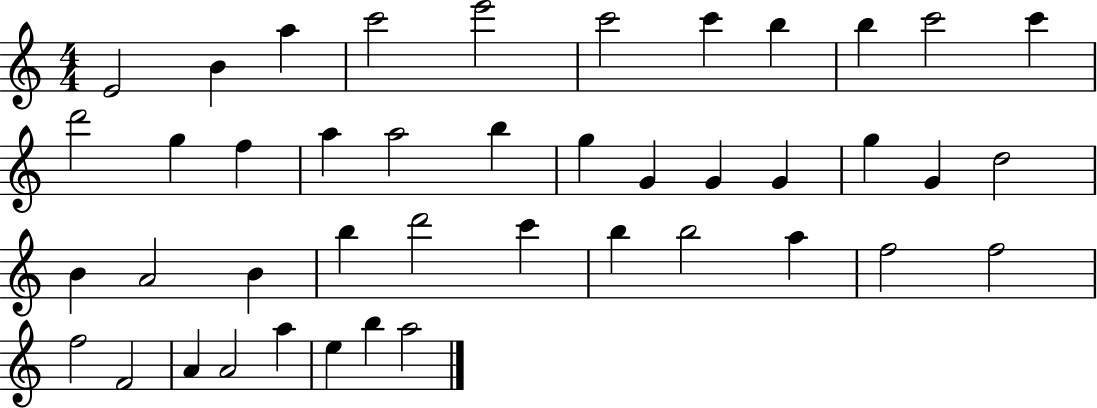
E4/h B4/q A5/q C6/h E6/h C6/h C6/q B5/q B5/q C6/h C6/q D6/h G5/q F5/q A5/q A5/h B5/q G5/q G4/q G4/q G4/q G5/q G4/q D5/h B4/q A4/h B4/q B5/q D6/h C6/q B5/q B5/h A5/q F5/h F5/h F5/h F4/h A4/q A4/h A5/q E5/q B5/q A5/h